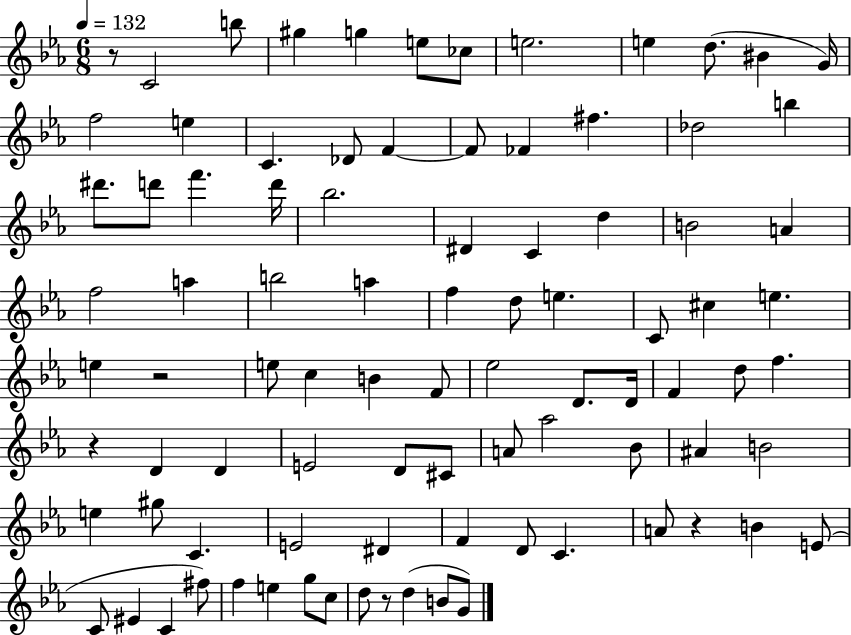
X:1
T:
M:6/8
L:1/8
Q:1/4=132
K:Eb
z C4 =b | ^g2 =g2 =e _c | =e6 | =e2 (d3/2 ^B2 G/2) |
f4 =e2 | C3 _D F2- | F _F2 ^f3 | _d4 =b2 |
^d'3/2 =d' f'3 =d'/2 | b6 | ^D2 C2 =d2 | =B4 =A2 |
f4 =a2 | =b4 =a2 | f2 d =e3 | C ^c2 =e3 |
=e2 z4 | =e c2 =B2 F | e4 D3/2 D/2 | F2 d f3 |
z2 D2 D2 | =E4 D ^C | =A _a4 B | ^A2 =B4 |
=e2 ^g C3 | =E4 ^D2 | F2 D C3 | =A z2 =B2 (=E |
C ^E2 C2 ^f) | f2 =e2 g c | d z (d2 =B G) |]